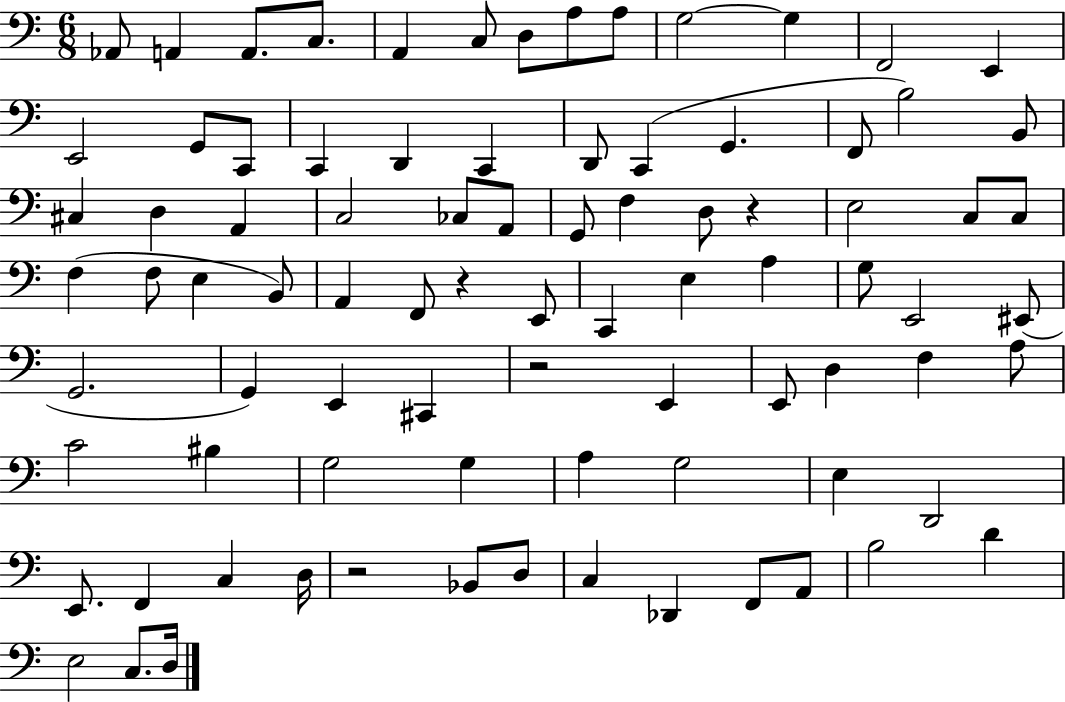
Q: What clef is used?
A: bass